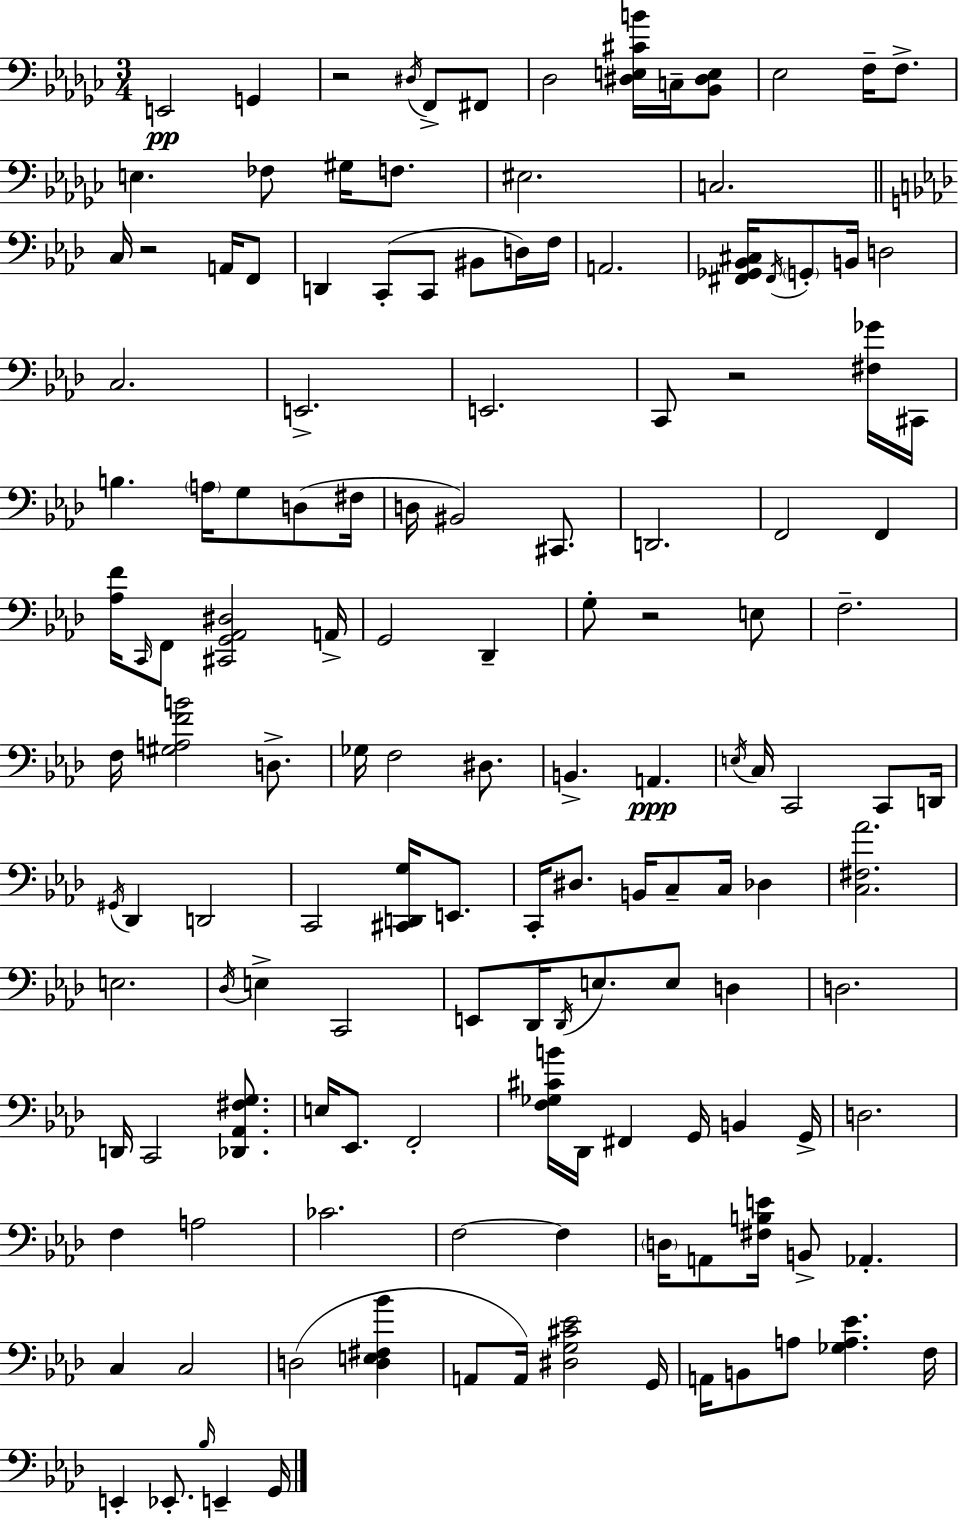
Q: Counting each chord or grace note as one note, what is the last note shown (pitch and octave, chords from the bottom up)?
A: G2